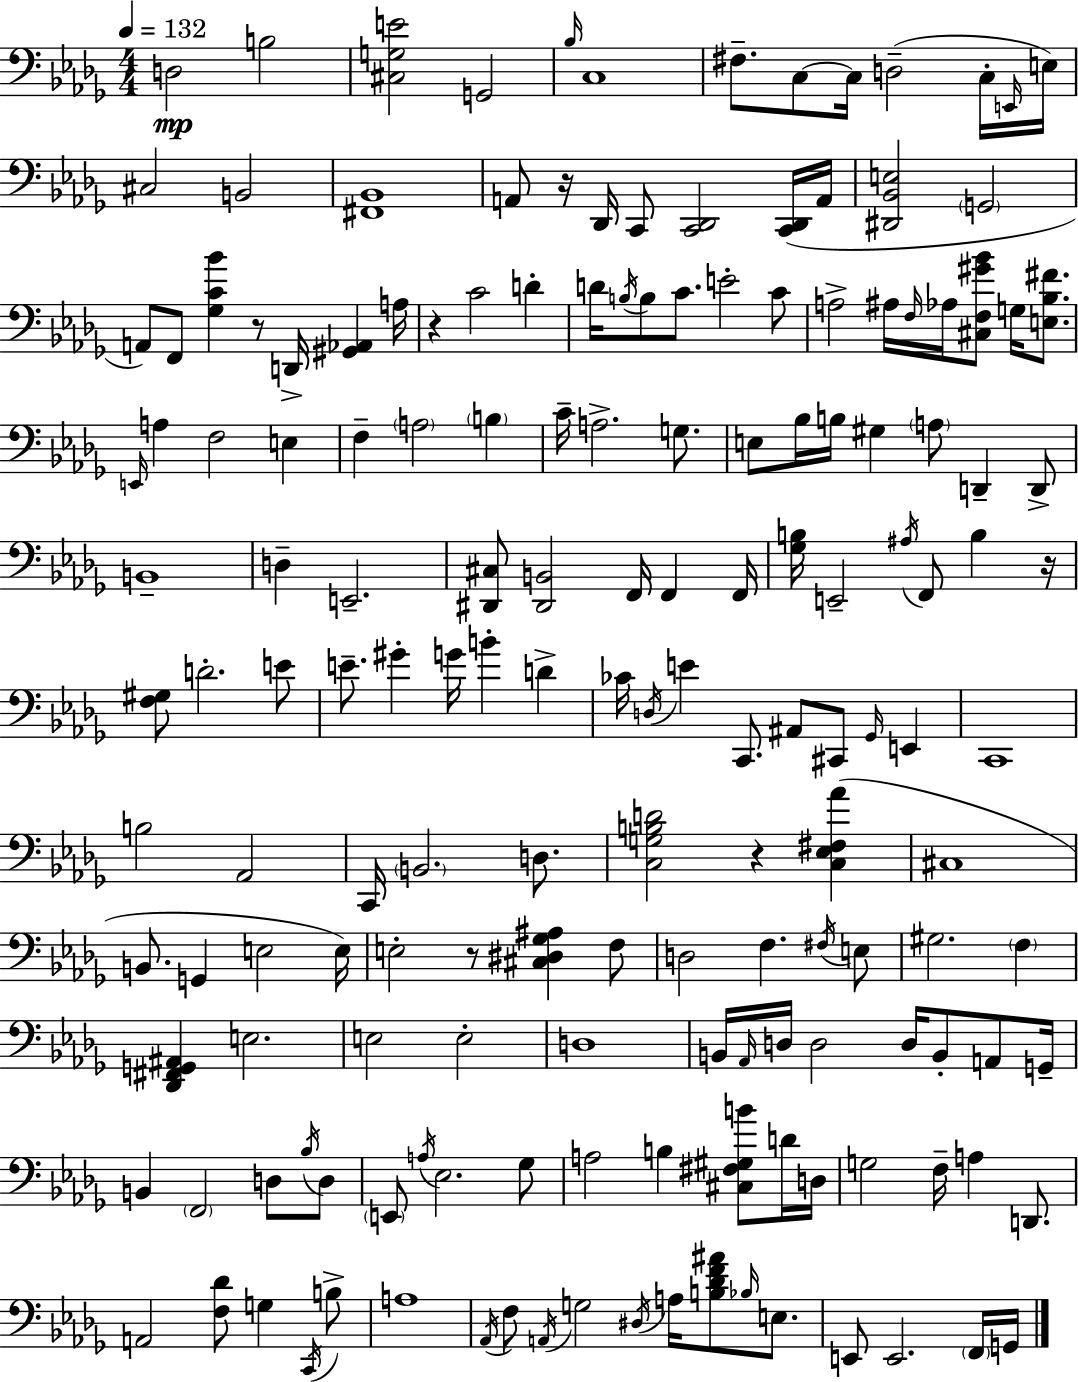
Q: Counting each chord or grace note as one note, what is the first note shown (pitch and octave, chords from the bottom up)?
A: D3